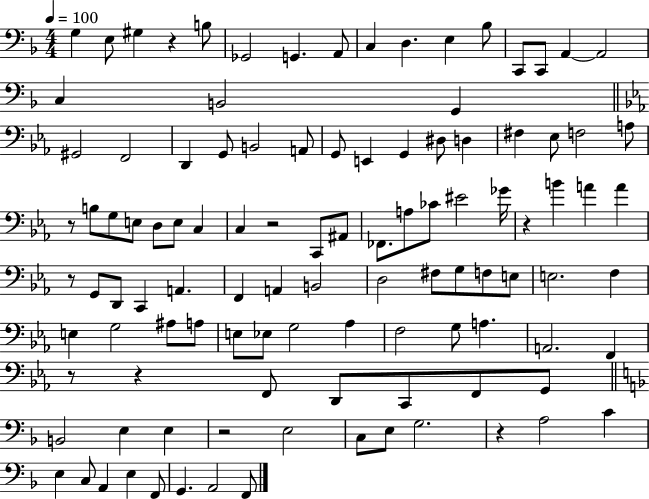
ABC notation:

X:1
T:
M:4/4
L:1/8
Q:1/4=100
K:F clef=bass
G,2 E, ^G,2 z2 =B, | _G,,4 =G,,3 A,, | C,2 D,3 E,2 B, | C,, C,, A,,2- A,,4 |
C,2 =B,,4 G,,2 ||
K:Eb clef=bass
^G,,4 F,,4 | D,,2 G,, =B,,4 =A,, | G,, =E,,2 G,,2 ^D, =D,2 | ^F,2 E, =F,4 =A, |
z =B, G, =E, D, =E, C,2 | C,2 z4 C,, ^A,, | _F,,3/2 =A, _C ^E4 _G/2 | z2 =B2 =A2 =A2 |
z G,, D,, C,,2 =A,,3 | F,,2 =A,,2 =B,,4 | D,4 ^F, G, =F, =E, | =E,6 F,2 |
=E,2 G,4 ^A, =A, | =E, _E, G,4 A,2 | F,4 G, =A,3 | =A,,6 F,,2 |
z z2 F,, D,, C,, F,, G,, ||
K:F clef=bass
=B,,4 E,2 E,2 | z4 E,4 | C, E, G,6 | z2 A,4 C2 |
E,2 C, A,,2 E,2 F,, | G,,3 A,,4 F,, |]